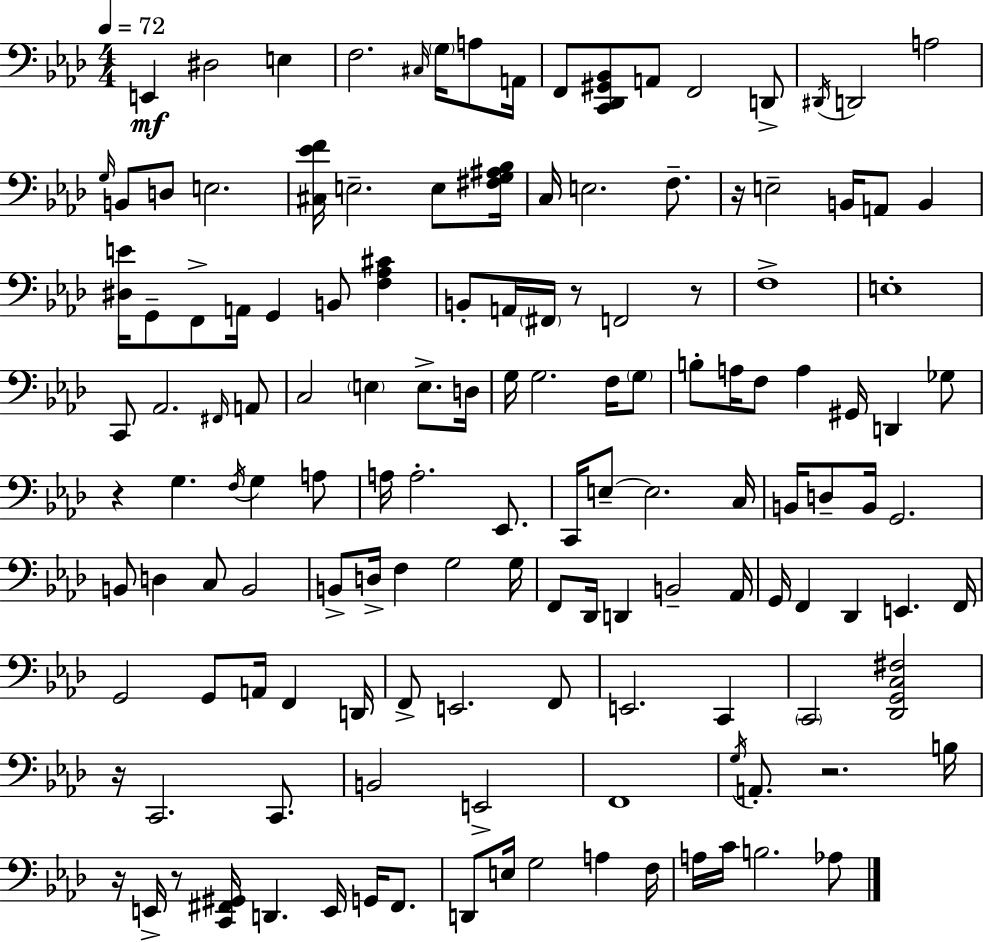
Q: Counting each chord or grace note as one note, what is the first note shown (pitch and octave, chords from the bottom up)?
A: E2